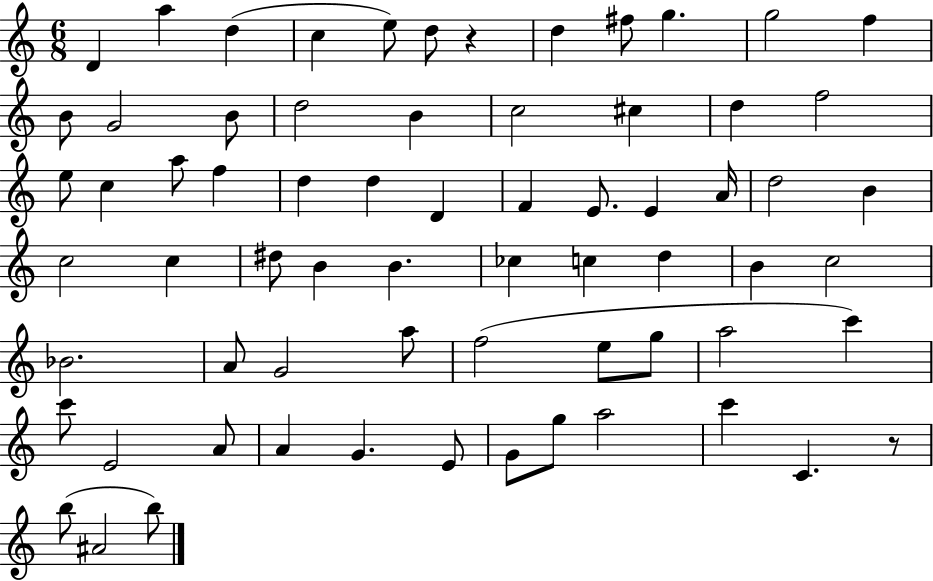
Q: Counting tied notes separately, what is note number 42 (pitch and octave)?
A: B4